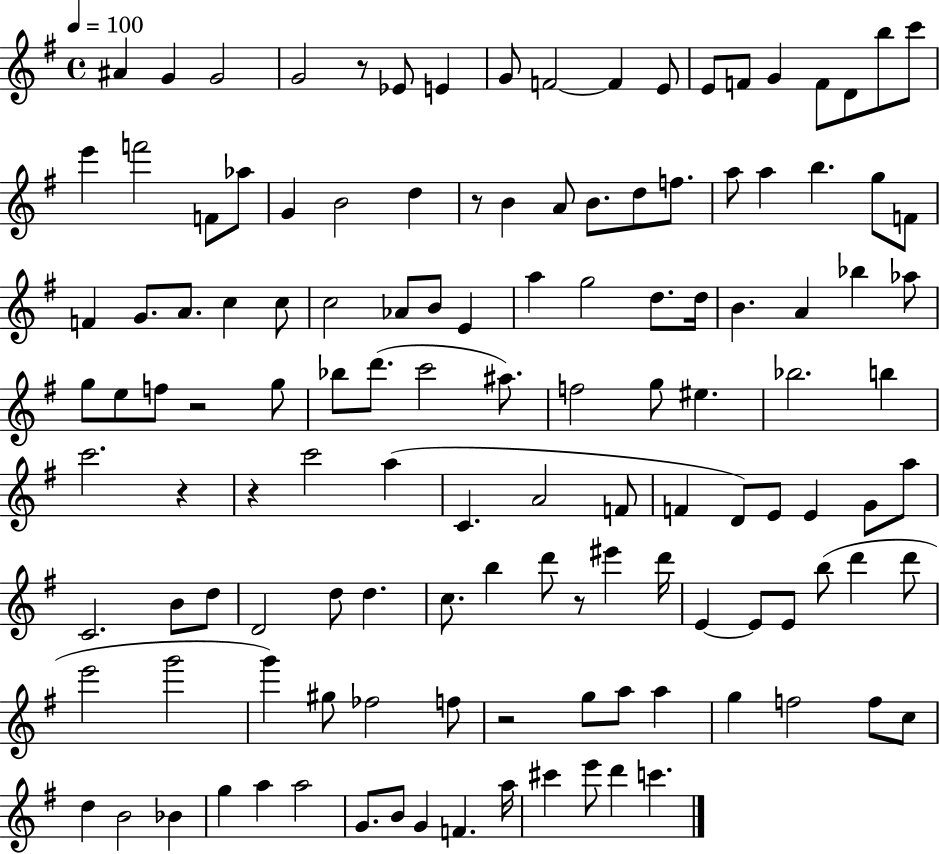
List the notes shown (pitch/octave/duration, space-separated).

A#4/q G4/q G4/h G4/h R/e Eb4/e E4/q G4/e F4/h F4/q E4/e E4/e F4/e G4/q F4/e D4/e B5/e C6/e E6/q F6/h F4/e Ab5/e G4/q B4/h D5/q R/e B4/q A4/e B4/e. D5/e F5/e. A5/e A5/q B5/q. G5/e F4/e F4/q G4/e. A4/e. C5/q C5/e C5/h Ab4/e B4/e E4/q A5/q G5/h D5/e. D5/s B4/q. A4/q Bb5/q Ab5/e G5/e E5/e F5/e R/h G5/e Bb5/e D6/e. C6/h A#5/e. F5/h G5/e E#5/q. Bb5/h. B5/q C6/h. R/q R/q C6/h A5/q C4/q. A4/h F4/e F4/q D4/e E4/e E4/q G4/e A5/e C4/h. B4/e D5/e D4/h D5/e D5/q. C5/e. B5/q D6/e R/e E#6/q D6/s E4/q E4/e E4/e B5/e D6/q D6/e E6/h G6/h G6/q G#5/e Fb5/h F5/e R/h G5/e A5/e A5/q G5/q F5/h F5/e C5/e D5/q B4/h Bb4/q G5/q A5/q A5/h G4/e. B4/e G4/q F4/q. A5/s C#6/q E6/e D6/q C6/q.